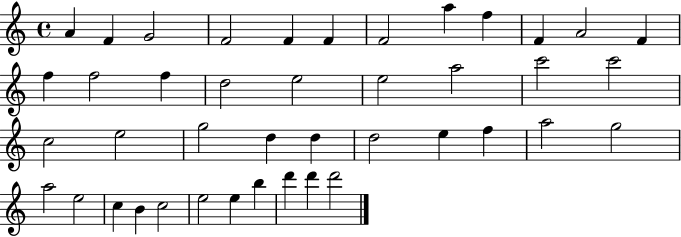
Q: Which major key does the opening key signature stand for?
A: C major